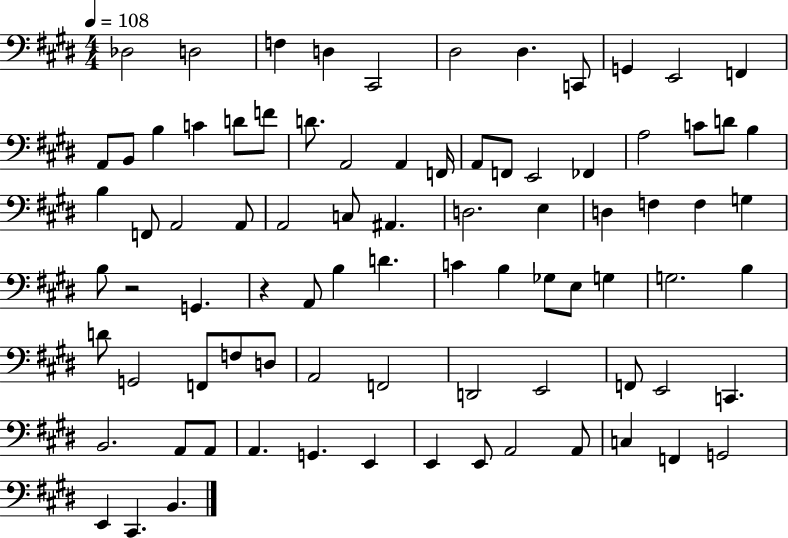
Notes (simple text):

Db3/h D3/h F3/q D3/q C#2/h D#3/h D#3/q. C2/e G2/q E2/h F2/q A2/e B2/e B3/q C4/q D4/e F4/e D4/e. A2/h A2/q F2/s A2/e F2/e E2/h Fb2/q A3/h C4/e D4/e B3/q B3/q F2/e A2/h A2/e A2/h C3/e A#2/q. D3/h. E3/q D3/q F3/q F3/q G3/q B3/e R/h G2/q. R/q A2/e B3/q D4/q. C4/q B3/q Gb3/e E3/e G3/q G3/h. B3/q D4/e G2/h F2/e F3/e D3/e A2/h F2/h D2/h E2/h F2/e E2/h C2/q. B2/h. A2/e A2/e A2/q. G2/q. E2/q E2/q E2/e A2/h A2/e C3/q F2/q G2/h E2/q C#2/q. B2/q.